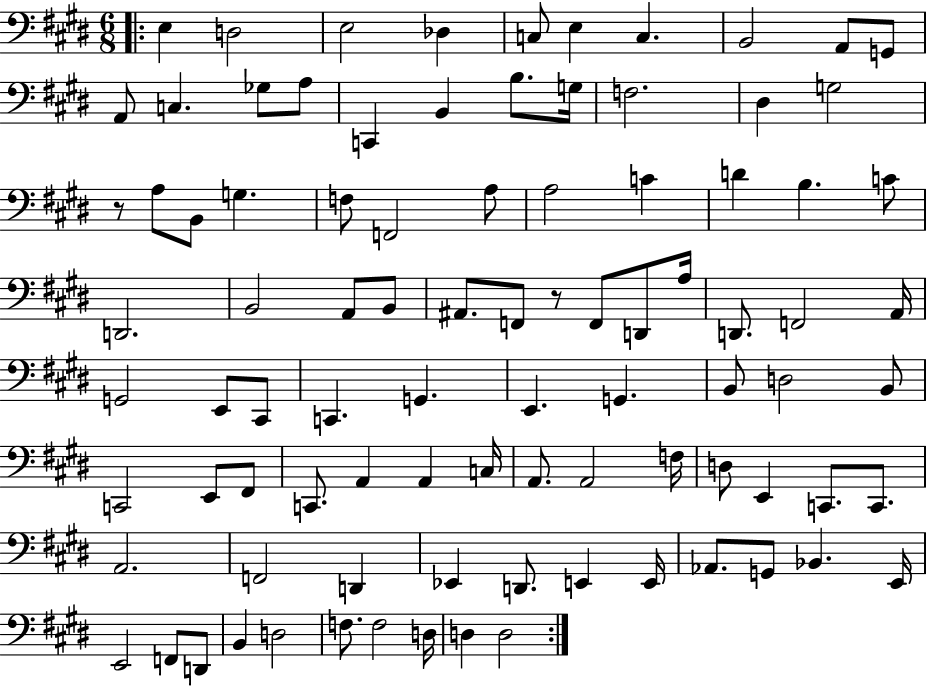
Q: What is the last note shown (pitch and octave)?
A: D3